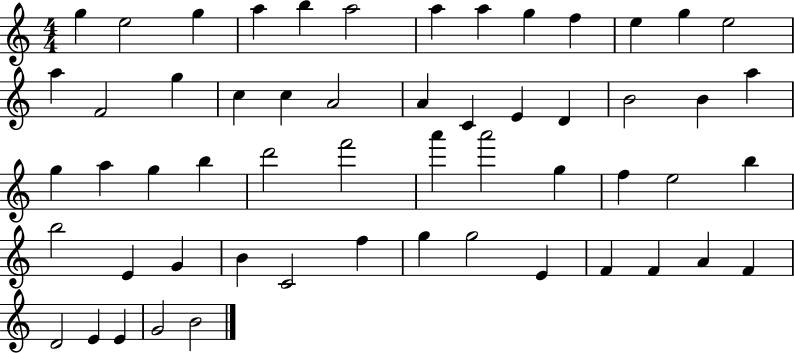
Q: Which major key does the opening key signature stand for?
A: C major